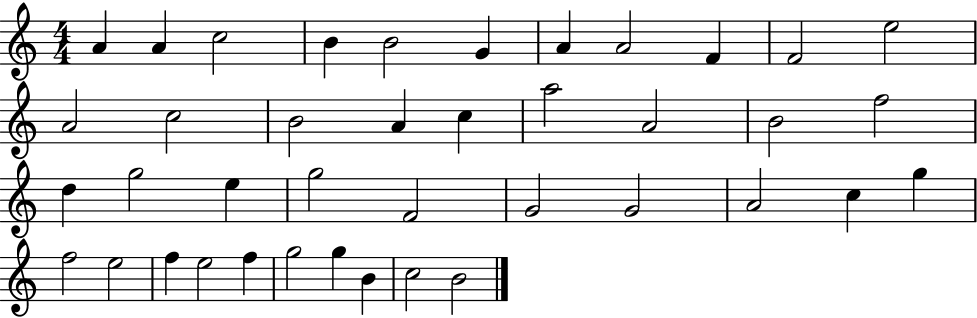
A4/q A4/q C5/h B4/q B4/h G4/q A4/q A4/h F4/q F4/h E5/h A4/h C5/h B4/h A4/q C5/q A5/h A4/h B4/h F5/h D5/q G5/h E5/q G5/h F4/h G4/h G4/h A4/h C5/q G5/q F5/h E5/h F5/q E5/h F5/q G5/h G5/q B4/q C5/h B4/h